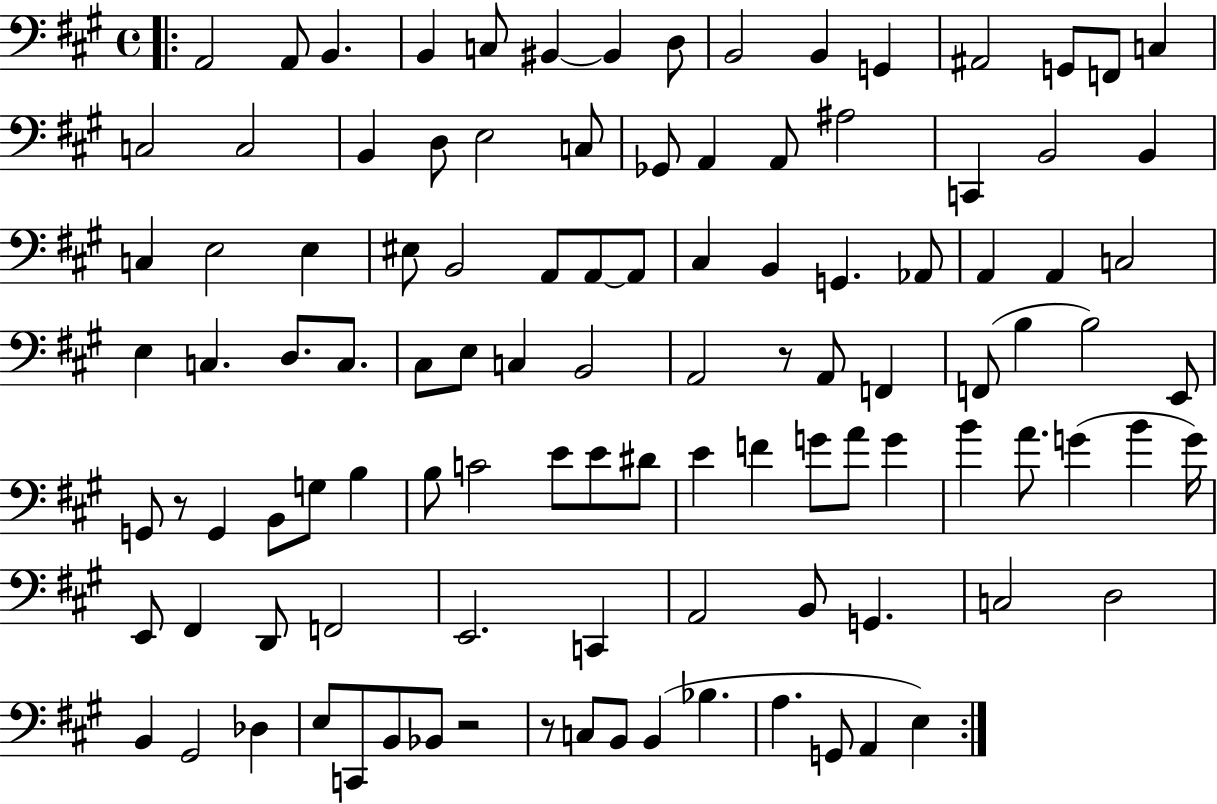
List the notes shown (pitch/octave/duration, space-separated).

A2/h A2/e B2/q. B2/q C3/e B#2/q B#2/q D3/e B2/h B2/q G2/q A#2/h G2/e F2/e C3/q C3/h C3/h B2/q D3/e E3/h C3/e Gb2/e A2/q A2/e A#3/h C2/q B2/h B2/q C3/q E3/h E3/q E#3/e B2/h A2/e A2/e A2/e C#3/q B2/q G2/q. Ab2/e A2/q A2/q C3/h E3/q C3/q. D3/e. C3/e. C#3/e E3/e C3/q B2/h A2/h R/e A2/e F2/q F2/e B3/q B3/h E2/e G2/e R/e G2/q B2/e G3/e B3/q B3/e C4/h E4/e E4/e D#4/e E4/q F4/q G4/e A4/e G4/q B4/q A4/e. G4/q B4/q G4/s E2/e F#2/q D2/e F2/h E2/h. C2/q A2/h B2/e G2/q. C3/h D3/h B2/q G#2/h Db3/q E3/e C2/e B2/e Bb2/e R/h R/e C3/e B2/e B2/q Bb3/q. A3/q. G2/e A2/q E3/q